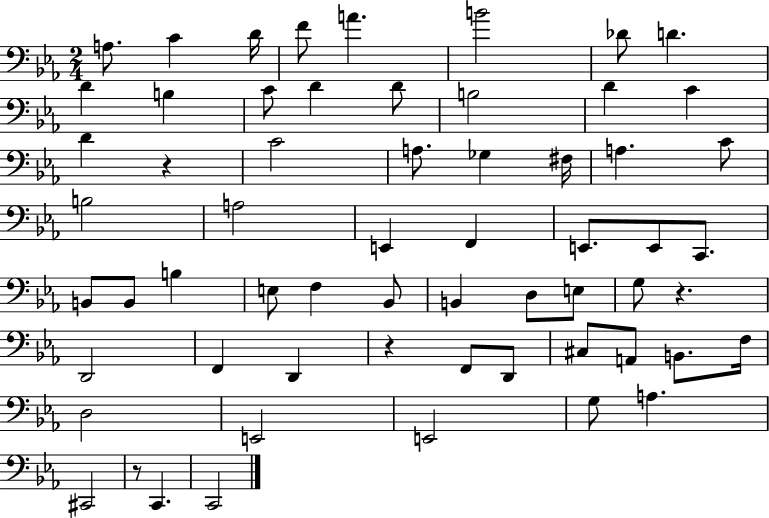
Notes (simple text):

A3/e. C4/q D4/s F4/e A4/q. B4/h Db4/e D4/q. D4/q B3/q C4/e D4/q D4/e B3/h D4/q C4/q D4/q R/q C4/h A3/e. Gb3/q F#3/s A3/q. C4/e B3/h A3/h E2/q F2/q E2/e. E2/e C2/e. B2/e B2/e B3/q E3/e F3/q Bb2/e B2/q D3/e E3/e G3/e R/q. D2/h F2/q D2/q R/q F2/e D2/e C#3/e A2/e B2/e. F3/s D3/h E2/h E2/h G3/e A3/q. C#2/h R/e C2/q. C2/h